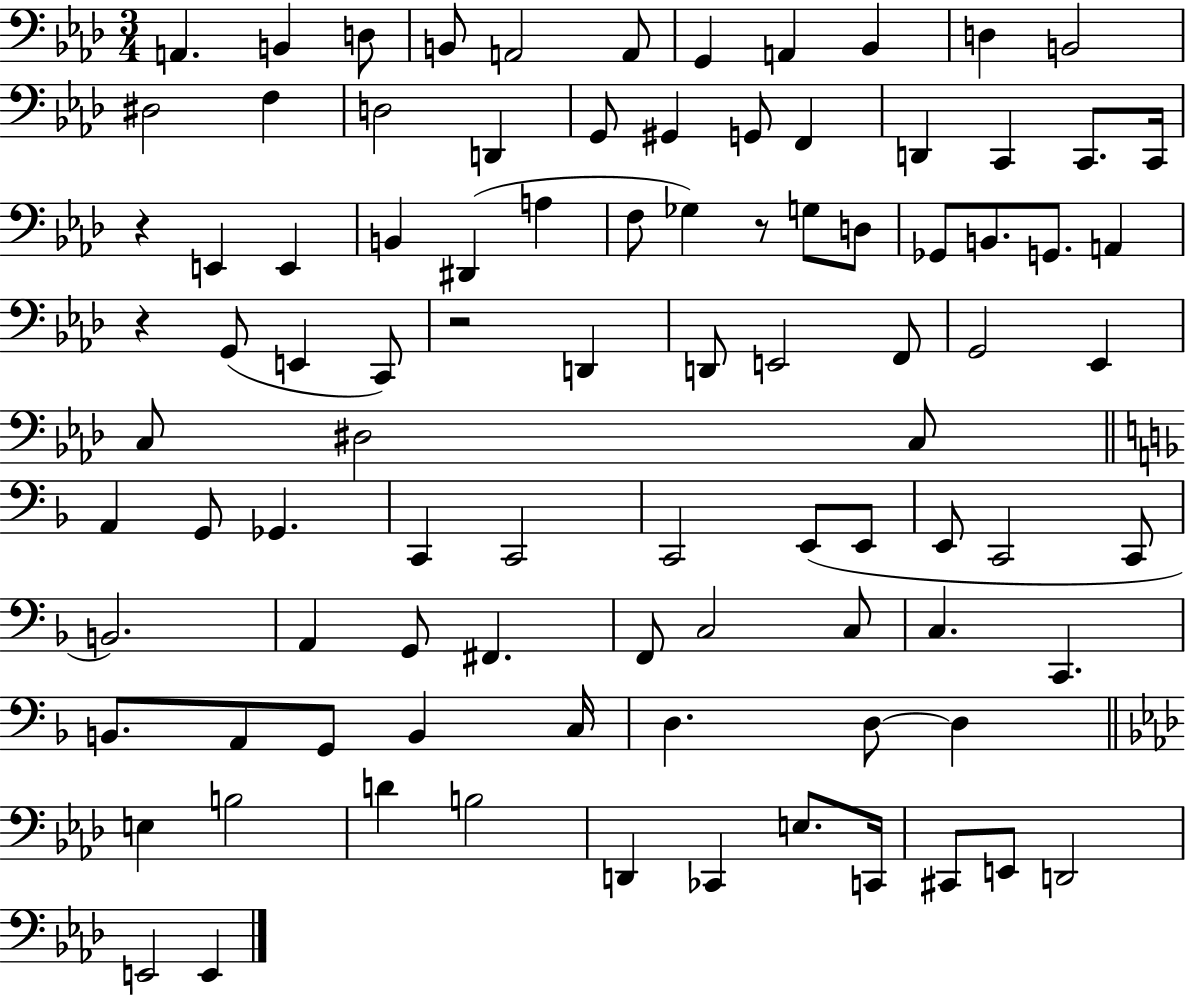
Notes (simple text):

A2/q. B2/q D3/e B2/e A2/h A2/e G2/q A2/q Bb2/q D3/q B2/h D#3/h F3/q D3/h D2/q G2/e G#2/q G2/e F2/q D2/q C2/q C2/e. C2/s R/q E2/q E2/q B2/q D#2/q A3/q F3/e Gb3/q R/e G3/e D3/e Gb2/e B2/e. G2/e. A2/q R/q G2/e E2/q C2/e R/h D2/q D2/e E2/h F2/e G2/h Eb2/q C3/e D#3/h C3/e A2/q G2/e Gb2/q. C2/q C2/h C2/h E2/e E2/e E2/e C2/h C2/e B2/h. A2/q G2/e F#2/q. F2/e C3/h C3/e C3/q. C2/q. B2/e. A2/e G2/e B2/q C3/s D3/q. D3/e D3/q E3/q B3/h D4/q B3/h D2/q Cb2/q E3/e. C2/s C#2/e E2/e D2/h E2/h E2/q